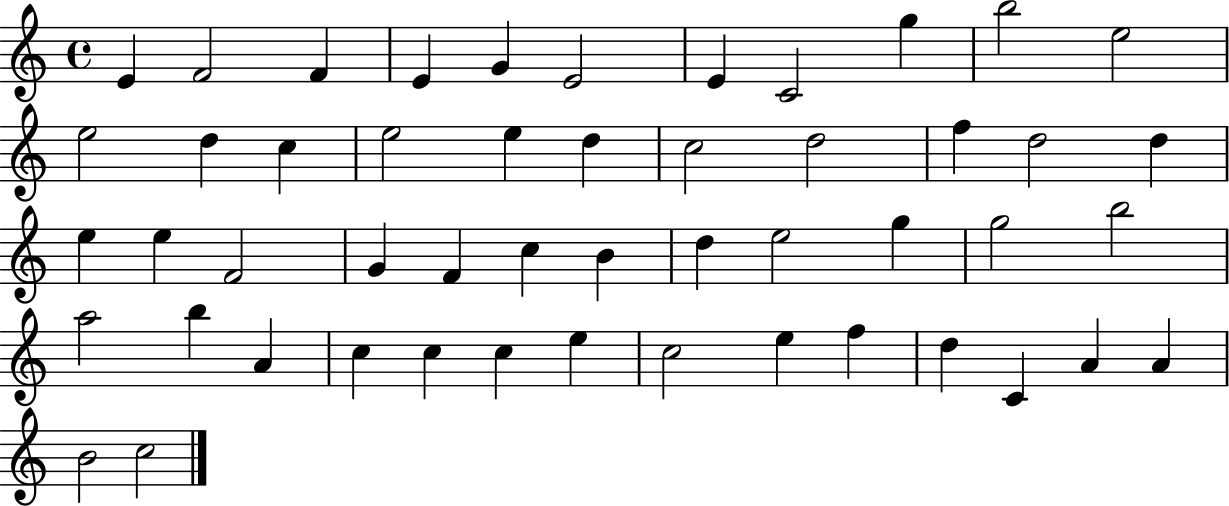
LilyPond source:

{
  \clef treble
  \time 4/4
  \defaultTimeSignature
  \key c \major
  e'4 f'2 f'4 | e'4 g'4 e'2 | e'4 c'2 g''4 | b''2 e''2 | \break e''2 d''4 c''4 | e''2 e''4 d''4 | c''2 d''2 | f''4 d''2 d''4 | \break e''4 e''4 f'2 | g'4 f'4 c''4 b'4 | d''4 e''2 g''4 | g''2 b''2 | \break a''2 b''4 a'4 | c''4 c''4 c''4 e''4 | c''2 e''4 f''4 | d''4 c'4 a'4 a'4 | \break b'2 c''2 | \bar "|."
}